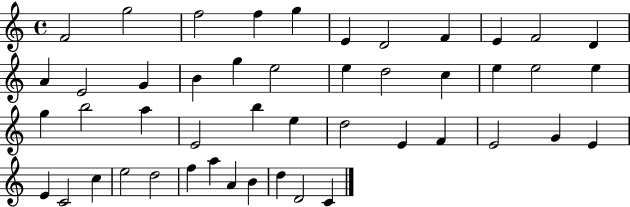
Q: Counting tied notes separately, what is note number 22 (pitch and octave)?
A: E5